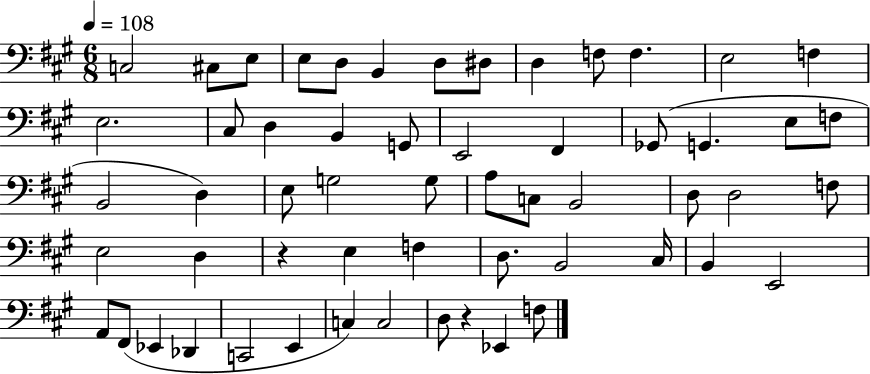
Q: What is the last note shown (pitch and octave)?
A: F3